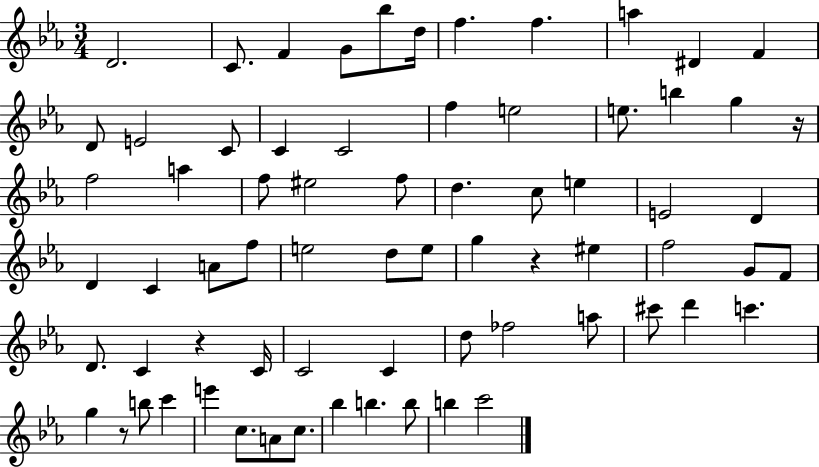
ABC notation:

X:1
T:
M:3/4
L:1/8
K:Eb
D6 | C3/2 F2 G b d/2 | f3 f3 | =a2 ^D2 F2 |
D =E4 C | C2 C4 | f2 =e4 | =e3/2 =b2 g2 z/2 |
f4 =a2 | f ^e4 f | d3 c =e2 | =E4 D2 |
D2 C2 =A f | =e4 d =e | g2 z2 ^e2 | f4 G F |
D3/2 C2 z2 C/2 | C4 C2 | d _f4 =a | ^c' d'2 =c'3 |
g2 z =b c'2 | =e'2 c3/2 =A c3/2 | b2 =b3 =b | =b2 c'4 |]